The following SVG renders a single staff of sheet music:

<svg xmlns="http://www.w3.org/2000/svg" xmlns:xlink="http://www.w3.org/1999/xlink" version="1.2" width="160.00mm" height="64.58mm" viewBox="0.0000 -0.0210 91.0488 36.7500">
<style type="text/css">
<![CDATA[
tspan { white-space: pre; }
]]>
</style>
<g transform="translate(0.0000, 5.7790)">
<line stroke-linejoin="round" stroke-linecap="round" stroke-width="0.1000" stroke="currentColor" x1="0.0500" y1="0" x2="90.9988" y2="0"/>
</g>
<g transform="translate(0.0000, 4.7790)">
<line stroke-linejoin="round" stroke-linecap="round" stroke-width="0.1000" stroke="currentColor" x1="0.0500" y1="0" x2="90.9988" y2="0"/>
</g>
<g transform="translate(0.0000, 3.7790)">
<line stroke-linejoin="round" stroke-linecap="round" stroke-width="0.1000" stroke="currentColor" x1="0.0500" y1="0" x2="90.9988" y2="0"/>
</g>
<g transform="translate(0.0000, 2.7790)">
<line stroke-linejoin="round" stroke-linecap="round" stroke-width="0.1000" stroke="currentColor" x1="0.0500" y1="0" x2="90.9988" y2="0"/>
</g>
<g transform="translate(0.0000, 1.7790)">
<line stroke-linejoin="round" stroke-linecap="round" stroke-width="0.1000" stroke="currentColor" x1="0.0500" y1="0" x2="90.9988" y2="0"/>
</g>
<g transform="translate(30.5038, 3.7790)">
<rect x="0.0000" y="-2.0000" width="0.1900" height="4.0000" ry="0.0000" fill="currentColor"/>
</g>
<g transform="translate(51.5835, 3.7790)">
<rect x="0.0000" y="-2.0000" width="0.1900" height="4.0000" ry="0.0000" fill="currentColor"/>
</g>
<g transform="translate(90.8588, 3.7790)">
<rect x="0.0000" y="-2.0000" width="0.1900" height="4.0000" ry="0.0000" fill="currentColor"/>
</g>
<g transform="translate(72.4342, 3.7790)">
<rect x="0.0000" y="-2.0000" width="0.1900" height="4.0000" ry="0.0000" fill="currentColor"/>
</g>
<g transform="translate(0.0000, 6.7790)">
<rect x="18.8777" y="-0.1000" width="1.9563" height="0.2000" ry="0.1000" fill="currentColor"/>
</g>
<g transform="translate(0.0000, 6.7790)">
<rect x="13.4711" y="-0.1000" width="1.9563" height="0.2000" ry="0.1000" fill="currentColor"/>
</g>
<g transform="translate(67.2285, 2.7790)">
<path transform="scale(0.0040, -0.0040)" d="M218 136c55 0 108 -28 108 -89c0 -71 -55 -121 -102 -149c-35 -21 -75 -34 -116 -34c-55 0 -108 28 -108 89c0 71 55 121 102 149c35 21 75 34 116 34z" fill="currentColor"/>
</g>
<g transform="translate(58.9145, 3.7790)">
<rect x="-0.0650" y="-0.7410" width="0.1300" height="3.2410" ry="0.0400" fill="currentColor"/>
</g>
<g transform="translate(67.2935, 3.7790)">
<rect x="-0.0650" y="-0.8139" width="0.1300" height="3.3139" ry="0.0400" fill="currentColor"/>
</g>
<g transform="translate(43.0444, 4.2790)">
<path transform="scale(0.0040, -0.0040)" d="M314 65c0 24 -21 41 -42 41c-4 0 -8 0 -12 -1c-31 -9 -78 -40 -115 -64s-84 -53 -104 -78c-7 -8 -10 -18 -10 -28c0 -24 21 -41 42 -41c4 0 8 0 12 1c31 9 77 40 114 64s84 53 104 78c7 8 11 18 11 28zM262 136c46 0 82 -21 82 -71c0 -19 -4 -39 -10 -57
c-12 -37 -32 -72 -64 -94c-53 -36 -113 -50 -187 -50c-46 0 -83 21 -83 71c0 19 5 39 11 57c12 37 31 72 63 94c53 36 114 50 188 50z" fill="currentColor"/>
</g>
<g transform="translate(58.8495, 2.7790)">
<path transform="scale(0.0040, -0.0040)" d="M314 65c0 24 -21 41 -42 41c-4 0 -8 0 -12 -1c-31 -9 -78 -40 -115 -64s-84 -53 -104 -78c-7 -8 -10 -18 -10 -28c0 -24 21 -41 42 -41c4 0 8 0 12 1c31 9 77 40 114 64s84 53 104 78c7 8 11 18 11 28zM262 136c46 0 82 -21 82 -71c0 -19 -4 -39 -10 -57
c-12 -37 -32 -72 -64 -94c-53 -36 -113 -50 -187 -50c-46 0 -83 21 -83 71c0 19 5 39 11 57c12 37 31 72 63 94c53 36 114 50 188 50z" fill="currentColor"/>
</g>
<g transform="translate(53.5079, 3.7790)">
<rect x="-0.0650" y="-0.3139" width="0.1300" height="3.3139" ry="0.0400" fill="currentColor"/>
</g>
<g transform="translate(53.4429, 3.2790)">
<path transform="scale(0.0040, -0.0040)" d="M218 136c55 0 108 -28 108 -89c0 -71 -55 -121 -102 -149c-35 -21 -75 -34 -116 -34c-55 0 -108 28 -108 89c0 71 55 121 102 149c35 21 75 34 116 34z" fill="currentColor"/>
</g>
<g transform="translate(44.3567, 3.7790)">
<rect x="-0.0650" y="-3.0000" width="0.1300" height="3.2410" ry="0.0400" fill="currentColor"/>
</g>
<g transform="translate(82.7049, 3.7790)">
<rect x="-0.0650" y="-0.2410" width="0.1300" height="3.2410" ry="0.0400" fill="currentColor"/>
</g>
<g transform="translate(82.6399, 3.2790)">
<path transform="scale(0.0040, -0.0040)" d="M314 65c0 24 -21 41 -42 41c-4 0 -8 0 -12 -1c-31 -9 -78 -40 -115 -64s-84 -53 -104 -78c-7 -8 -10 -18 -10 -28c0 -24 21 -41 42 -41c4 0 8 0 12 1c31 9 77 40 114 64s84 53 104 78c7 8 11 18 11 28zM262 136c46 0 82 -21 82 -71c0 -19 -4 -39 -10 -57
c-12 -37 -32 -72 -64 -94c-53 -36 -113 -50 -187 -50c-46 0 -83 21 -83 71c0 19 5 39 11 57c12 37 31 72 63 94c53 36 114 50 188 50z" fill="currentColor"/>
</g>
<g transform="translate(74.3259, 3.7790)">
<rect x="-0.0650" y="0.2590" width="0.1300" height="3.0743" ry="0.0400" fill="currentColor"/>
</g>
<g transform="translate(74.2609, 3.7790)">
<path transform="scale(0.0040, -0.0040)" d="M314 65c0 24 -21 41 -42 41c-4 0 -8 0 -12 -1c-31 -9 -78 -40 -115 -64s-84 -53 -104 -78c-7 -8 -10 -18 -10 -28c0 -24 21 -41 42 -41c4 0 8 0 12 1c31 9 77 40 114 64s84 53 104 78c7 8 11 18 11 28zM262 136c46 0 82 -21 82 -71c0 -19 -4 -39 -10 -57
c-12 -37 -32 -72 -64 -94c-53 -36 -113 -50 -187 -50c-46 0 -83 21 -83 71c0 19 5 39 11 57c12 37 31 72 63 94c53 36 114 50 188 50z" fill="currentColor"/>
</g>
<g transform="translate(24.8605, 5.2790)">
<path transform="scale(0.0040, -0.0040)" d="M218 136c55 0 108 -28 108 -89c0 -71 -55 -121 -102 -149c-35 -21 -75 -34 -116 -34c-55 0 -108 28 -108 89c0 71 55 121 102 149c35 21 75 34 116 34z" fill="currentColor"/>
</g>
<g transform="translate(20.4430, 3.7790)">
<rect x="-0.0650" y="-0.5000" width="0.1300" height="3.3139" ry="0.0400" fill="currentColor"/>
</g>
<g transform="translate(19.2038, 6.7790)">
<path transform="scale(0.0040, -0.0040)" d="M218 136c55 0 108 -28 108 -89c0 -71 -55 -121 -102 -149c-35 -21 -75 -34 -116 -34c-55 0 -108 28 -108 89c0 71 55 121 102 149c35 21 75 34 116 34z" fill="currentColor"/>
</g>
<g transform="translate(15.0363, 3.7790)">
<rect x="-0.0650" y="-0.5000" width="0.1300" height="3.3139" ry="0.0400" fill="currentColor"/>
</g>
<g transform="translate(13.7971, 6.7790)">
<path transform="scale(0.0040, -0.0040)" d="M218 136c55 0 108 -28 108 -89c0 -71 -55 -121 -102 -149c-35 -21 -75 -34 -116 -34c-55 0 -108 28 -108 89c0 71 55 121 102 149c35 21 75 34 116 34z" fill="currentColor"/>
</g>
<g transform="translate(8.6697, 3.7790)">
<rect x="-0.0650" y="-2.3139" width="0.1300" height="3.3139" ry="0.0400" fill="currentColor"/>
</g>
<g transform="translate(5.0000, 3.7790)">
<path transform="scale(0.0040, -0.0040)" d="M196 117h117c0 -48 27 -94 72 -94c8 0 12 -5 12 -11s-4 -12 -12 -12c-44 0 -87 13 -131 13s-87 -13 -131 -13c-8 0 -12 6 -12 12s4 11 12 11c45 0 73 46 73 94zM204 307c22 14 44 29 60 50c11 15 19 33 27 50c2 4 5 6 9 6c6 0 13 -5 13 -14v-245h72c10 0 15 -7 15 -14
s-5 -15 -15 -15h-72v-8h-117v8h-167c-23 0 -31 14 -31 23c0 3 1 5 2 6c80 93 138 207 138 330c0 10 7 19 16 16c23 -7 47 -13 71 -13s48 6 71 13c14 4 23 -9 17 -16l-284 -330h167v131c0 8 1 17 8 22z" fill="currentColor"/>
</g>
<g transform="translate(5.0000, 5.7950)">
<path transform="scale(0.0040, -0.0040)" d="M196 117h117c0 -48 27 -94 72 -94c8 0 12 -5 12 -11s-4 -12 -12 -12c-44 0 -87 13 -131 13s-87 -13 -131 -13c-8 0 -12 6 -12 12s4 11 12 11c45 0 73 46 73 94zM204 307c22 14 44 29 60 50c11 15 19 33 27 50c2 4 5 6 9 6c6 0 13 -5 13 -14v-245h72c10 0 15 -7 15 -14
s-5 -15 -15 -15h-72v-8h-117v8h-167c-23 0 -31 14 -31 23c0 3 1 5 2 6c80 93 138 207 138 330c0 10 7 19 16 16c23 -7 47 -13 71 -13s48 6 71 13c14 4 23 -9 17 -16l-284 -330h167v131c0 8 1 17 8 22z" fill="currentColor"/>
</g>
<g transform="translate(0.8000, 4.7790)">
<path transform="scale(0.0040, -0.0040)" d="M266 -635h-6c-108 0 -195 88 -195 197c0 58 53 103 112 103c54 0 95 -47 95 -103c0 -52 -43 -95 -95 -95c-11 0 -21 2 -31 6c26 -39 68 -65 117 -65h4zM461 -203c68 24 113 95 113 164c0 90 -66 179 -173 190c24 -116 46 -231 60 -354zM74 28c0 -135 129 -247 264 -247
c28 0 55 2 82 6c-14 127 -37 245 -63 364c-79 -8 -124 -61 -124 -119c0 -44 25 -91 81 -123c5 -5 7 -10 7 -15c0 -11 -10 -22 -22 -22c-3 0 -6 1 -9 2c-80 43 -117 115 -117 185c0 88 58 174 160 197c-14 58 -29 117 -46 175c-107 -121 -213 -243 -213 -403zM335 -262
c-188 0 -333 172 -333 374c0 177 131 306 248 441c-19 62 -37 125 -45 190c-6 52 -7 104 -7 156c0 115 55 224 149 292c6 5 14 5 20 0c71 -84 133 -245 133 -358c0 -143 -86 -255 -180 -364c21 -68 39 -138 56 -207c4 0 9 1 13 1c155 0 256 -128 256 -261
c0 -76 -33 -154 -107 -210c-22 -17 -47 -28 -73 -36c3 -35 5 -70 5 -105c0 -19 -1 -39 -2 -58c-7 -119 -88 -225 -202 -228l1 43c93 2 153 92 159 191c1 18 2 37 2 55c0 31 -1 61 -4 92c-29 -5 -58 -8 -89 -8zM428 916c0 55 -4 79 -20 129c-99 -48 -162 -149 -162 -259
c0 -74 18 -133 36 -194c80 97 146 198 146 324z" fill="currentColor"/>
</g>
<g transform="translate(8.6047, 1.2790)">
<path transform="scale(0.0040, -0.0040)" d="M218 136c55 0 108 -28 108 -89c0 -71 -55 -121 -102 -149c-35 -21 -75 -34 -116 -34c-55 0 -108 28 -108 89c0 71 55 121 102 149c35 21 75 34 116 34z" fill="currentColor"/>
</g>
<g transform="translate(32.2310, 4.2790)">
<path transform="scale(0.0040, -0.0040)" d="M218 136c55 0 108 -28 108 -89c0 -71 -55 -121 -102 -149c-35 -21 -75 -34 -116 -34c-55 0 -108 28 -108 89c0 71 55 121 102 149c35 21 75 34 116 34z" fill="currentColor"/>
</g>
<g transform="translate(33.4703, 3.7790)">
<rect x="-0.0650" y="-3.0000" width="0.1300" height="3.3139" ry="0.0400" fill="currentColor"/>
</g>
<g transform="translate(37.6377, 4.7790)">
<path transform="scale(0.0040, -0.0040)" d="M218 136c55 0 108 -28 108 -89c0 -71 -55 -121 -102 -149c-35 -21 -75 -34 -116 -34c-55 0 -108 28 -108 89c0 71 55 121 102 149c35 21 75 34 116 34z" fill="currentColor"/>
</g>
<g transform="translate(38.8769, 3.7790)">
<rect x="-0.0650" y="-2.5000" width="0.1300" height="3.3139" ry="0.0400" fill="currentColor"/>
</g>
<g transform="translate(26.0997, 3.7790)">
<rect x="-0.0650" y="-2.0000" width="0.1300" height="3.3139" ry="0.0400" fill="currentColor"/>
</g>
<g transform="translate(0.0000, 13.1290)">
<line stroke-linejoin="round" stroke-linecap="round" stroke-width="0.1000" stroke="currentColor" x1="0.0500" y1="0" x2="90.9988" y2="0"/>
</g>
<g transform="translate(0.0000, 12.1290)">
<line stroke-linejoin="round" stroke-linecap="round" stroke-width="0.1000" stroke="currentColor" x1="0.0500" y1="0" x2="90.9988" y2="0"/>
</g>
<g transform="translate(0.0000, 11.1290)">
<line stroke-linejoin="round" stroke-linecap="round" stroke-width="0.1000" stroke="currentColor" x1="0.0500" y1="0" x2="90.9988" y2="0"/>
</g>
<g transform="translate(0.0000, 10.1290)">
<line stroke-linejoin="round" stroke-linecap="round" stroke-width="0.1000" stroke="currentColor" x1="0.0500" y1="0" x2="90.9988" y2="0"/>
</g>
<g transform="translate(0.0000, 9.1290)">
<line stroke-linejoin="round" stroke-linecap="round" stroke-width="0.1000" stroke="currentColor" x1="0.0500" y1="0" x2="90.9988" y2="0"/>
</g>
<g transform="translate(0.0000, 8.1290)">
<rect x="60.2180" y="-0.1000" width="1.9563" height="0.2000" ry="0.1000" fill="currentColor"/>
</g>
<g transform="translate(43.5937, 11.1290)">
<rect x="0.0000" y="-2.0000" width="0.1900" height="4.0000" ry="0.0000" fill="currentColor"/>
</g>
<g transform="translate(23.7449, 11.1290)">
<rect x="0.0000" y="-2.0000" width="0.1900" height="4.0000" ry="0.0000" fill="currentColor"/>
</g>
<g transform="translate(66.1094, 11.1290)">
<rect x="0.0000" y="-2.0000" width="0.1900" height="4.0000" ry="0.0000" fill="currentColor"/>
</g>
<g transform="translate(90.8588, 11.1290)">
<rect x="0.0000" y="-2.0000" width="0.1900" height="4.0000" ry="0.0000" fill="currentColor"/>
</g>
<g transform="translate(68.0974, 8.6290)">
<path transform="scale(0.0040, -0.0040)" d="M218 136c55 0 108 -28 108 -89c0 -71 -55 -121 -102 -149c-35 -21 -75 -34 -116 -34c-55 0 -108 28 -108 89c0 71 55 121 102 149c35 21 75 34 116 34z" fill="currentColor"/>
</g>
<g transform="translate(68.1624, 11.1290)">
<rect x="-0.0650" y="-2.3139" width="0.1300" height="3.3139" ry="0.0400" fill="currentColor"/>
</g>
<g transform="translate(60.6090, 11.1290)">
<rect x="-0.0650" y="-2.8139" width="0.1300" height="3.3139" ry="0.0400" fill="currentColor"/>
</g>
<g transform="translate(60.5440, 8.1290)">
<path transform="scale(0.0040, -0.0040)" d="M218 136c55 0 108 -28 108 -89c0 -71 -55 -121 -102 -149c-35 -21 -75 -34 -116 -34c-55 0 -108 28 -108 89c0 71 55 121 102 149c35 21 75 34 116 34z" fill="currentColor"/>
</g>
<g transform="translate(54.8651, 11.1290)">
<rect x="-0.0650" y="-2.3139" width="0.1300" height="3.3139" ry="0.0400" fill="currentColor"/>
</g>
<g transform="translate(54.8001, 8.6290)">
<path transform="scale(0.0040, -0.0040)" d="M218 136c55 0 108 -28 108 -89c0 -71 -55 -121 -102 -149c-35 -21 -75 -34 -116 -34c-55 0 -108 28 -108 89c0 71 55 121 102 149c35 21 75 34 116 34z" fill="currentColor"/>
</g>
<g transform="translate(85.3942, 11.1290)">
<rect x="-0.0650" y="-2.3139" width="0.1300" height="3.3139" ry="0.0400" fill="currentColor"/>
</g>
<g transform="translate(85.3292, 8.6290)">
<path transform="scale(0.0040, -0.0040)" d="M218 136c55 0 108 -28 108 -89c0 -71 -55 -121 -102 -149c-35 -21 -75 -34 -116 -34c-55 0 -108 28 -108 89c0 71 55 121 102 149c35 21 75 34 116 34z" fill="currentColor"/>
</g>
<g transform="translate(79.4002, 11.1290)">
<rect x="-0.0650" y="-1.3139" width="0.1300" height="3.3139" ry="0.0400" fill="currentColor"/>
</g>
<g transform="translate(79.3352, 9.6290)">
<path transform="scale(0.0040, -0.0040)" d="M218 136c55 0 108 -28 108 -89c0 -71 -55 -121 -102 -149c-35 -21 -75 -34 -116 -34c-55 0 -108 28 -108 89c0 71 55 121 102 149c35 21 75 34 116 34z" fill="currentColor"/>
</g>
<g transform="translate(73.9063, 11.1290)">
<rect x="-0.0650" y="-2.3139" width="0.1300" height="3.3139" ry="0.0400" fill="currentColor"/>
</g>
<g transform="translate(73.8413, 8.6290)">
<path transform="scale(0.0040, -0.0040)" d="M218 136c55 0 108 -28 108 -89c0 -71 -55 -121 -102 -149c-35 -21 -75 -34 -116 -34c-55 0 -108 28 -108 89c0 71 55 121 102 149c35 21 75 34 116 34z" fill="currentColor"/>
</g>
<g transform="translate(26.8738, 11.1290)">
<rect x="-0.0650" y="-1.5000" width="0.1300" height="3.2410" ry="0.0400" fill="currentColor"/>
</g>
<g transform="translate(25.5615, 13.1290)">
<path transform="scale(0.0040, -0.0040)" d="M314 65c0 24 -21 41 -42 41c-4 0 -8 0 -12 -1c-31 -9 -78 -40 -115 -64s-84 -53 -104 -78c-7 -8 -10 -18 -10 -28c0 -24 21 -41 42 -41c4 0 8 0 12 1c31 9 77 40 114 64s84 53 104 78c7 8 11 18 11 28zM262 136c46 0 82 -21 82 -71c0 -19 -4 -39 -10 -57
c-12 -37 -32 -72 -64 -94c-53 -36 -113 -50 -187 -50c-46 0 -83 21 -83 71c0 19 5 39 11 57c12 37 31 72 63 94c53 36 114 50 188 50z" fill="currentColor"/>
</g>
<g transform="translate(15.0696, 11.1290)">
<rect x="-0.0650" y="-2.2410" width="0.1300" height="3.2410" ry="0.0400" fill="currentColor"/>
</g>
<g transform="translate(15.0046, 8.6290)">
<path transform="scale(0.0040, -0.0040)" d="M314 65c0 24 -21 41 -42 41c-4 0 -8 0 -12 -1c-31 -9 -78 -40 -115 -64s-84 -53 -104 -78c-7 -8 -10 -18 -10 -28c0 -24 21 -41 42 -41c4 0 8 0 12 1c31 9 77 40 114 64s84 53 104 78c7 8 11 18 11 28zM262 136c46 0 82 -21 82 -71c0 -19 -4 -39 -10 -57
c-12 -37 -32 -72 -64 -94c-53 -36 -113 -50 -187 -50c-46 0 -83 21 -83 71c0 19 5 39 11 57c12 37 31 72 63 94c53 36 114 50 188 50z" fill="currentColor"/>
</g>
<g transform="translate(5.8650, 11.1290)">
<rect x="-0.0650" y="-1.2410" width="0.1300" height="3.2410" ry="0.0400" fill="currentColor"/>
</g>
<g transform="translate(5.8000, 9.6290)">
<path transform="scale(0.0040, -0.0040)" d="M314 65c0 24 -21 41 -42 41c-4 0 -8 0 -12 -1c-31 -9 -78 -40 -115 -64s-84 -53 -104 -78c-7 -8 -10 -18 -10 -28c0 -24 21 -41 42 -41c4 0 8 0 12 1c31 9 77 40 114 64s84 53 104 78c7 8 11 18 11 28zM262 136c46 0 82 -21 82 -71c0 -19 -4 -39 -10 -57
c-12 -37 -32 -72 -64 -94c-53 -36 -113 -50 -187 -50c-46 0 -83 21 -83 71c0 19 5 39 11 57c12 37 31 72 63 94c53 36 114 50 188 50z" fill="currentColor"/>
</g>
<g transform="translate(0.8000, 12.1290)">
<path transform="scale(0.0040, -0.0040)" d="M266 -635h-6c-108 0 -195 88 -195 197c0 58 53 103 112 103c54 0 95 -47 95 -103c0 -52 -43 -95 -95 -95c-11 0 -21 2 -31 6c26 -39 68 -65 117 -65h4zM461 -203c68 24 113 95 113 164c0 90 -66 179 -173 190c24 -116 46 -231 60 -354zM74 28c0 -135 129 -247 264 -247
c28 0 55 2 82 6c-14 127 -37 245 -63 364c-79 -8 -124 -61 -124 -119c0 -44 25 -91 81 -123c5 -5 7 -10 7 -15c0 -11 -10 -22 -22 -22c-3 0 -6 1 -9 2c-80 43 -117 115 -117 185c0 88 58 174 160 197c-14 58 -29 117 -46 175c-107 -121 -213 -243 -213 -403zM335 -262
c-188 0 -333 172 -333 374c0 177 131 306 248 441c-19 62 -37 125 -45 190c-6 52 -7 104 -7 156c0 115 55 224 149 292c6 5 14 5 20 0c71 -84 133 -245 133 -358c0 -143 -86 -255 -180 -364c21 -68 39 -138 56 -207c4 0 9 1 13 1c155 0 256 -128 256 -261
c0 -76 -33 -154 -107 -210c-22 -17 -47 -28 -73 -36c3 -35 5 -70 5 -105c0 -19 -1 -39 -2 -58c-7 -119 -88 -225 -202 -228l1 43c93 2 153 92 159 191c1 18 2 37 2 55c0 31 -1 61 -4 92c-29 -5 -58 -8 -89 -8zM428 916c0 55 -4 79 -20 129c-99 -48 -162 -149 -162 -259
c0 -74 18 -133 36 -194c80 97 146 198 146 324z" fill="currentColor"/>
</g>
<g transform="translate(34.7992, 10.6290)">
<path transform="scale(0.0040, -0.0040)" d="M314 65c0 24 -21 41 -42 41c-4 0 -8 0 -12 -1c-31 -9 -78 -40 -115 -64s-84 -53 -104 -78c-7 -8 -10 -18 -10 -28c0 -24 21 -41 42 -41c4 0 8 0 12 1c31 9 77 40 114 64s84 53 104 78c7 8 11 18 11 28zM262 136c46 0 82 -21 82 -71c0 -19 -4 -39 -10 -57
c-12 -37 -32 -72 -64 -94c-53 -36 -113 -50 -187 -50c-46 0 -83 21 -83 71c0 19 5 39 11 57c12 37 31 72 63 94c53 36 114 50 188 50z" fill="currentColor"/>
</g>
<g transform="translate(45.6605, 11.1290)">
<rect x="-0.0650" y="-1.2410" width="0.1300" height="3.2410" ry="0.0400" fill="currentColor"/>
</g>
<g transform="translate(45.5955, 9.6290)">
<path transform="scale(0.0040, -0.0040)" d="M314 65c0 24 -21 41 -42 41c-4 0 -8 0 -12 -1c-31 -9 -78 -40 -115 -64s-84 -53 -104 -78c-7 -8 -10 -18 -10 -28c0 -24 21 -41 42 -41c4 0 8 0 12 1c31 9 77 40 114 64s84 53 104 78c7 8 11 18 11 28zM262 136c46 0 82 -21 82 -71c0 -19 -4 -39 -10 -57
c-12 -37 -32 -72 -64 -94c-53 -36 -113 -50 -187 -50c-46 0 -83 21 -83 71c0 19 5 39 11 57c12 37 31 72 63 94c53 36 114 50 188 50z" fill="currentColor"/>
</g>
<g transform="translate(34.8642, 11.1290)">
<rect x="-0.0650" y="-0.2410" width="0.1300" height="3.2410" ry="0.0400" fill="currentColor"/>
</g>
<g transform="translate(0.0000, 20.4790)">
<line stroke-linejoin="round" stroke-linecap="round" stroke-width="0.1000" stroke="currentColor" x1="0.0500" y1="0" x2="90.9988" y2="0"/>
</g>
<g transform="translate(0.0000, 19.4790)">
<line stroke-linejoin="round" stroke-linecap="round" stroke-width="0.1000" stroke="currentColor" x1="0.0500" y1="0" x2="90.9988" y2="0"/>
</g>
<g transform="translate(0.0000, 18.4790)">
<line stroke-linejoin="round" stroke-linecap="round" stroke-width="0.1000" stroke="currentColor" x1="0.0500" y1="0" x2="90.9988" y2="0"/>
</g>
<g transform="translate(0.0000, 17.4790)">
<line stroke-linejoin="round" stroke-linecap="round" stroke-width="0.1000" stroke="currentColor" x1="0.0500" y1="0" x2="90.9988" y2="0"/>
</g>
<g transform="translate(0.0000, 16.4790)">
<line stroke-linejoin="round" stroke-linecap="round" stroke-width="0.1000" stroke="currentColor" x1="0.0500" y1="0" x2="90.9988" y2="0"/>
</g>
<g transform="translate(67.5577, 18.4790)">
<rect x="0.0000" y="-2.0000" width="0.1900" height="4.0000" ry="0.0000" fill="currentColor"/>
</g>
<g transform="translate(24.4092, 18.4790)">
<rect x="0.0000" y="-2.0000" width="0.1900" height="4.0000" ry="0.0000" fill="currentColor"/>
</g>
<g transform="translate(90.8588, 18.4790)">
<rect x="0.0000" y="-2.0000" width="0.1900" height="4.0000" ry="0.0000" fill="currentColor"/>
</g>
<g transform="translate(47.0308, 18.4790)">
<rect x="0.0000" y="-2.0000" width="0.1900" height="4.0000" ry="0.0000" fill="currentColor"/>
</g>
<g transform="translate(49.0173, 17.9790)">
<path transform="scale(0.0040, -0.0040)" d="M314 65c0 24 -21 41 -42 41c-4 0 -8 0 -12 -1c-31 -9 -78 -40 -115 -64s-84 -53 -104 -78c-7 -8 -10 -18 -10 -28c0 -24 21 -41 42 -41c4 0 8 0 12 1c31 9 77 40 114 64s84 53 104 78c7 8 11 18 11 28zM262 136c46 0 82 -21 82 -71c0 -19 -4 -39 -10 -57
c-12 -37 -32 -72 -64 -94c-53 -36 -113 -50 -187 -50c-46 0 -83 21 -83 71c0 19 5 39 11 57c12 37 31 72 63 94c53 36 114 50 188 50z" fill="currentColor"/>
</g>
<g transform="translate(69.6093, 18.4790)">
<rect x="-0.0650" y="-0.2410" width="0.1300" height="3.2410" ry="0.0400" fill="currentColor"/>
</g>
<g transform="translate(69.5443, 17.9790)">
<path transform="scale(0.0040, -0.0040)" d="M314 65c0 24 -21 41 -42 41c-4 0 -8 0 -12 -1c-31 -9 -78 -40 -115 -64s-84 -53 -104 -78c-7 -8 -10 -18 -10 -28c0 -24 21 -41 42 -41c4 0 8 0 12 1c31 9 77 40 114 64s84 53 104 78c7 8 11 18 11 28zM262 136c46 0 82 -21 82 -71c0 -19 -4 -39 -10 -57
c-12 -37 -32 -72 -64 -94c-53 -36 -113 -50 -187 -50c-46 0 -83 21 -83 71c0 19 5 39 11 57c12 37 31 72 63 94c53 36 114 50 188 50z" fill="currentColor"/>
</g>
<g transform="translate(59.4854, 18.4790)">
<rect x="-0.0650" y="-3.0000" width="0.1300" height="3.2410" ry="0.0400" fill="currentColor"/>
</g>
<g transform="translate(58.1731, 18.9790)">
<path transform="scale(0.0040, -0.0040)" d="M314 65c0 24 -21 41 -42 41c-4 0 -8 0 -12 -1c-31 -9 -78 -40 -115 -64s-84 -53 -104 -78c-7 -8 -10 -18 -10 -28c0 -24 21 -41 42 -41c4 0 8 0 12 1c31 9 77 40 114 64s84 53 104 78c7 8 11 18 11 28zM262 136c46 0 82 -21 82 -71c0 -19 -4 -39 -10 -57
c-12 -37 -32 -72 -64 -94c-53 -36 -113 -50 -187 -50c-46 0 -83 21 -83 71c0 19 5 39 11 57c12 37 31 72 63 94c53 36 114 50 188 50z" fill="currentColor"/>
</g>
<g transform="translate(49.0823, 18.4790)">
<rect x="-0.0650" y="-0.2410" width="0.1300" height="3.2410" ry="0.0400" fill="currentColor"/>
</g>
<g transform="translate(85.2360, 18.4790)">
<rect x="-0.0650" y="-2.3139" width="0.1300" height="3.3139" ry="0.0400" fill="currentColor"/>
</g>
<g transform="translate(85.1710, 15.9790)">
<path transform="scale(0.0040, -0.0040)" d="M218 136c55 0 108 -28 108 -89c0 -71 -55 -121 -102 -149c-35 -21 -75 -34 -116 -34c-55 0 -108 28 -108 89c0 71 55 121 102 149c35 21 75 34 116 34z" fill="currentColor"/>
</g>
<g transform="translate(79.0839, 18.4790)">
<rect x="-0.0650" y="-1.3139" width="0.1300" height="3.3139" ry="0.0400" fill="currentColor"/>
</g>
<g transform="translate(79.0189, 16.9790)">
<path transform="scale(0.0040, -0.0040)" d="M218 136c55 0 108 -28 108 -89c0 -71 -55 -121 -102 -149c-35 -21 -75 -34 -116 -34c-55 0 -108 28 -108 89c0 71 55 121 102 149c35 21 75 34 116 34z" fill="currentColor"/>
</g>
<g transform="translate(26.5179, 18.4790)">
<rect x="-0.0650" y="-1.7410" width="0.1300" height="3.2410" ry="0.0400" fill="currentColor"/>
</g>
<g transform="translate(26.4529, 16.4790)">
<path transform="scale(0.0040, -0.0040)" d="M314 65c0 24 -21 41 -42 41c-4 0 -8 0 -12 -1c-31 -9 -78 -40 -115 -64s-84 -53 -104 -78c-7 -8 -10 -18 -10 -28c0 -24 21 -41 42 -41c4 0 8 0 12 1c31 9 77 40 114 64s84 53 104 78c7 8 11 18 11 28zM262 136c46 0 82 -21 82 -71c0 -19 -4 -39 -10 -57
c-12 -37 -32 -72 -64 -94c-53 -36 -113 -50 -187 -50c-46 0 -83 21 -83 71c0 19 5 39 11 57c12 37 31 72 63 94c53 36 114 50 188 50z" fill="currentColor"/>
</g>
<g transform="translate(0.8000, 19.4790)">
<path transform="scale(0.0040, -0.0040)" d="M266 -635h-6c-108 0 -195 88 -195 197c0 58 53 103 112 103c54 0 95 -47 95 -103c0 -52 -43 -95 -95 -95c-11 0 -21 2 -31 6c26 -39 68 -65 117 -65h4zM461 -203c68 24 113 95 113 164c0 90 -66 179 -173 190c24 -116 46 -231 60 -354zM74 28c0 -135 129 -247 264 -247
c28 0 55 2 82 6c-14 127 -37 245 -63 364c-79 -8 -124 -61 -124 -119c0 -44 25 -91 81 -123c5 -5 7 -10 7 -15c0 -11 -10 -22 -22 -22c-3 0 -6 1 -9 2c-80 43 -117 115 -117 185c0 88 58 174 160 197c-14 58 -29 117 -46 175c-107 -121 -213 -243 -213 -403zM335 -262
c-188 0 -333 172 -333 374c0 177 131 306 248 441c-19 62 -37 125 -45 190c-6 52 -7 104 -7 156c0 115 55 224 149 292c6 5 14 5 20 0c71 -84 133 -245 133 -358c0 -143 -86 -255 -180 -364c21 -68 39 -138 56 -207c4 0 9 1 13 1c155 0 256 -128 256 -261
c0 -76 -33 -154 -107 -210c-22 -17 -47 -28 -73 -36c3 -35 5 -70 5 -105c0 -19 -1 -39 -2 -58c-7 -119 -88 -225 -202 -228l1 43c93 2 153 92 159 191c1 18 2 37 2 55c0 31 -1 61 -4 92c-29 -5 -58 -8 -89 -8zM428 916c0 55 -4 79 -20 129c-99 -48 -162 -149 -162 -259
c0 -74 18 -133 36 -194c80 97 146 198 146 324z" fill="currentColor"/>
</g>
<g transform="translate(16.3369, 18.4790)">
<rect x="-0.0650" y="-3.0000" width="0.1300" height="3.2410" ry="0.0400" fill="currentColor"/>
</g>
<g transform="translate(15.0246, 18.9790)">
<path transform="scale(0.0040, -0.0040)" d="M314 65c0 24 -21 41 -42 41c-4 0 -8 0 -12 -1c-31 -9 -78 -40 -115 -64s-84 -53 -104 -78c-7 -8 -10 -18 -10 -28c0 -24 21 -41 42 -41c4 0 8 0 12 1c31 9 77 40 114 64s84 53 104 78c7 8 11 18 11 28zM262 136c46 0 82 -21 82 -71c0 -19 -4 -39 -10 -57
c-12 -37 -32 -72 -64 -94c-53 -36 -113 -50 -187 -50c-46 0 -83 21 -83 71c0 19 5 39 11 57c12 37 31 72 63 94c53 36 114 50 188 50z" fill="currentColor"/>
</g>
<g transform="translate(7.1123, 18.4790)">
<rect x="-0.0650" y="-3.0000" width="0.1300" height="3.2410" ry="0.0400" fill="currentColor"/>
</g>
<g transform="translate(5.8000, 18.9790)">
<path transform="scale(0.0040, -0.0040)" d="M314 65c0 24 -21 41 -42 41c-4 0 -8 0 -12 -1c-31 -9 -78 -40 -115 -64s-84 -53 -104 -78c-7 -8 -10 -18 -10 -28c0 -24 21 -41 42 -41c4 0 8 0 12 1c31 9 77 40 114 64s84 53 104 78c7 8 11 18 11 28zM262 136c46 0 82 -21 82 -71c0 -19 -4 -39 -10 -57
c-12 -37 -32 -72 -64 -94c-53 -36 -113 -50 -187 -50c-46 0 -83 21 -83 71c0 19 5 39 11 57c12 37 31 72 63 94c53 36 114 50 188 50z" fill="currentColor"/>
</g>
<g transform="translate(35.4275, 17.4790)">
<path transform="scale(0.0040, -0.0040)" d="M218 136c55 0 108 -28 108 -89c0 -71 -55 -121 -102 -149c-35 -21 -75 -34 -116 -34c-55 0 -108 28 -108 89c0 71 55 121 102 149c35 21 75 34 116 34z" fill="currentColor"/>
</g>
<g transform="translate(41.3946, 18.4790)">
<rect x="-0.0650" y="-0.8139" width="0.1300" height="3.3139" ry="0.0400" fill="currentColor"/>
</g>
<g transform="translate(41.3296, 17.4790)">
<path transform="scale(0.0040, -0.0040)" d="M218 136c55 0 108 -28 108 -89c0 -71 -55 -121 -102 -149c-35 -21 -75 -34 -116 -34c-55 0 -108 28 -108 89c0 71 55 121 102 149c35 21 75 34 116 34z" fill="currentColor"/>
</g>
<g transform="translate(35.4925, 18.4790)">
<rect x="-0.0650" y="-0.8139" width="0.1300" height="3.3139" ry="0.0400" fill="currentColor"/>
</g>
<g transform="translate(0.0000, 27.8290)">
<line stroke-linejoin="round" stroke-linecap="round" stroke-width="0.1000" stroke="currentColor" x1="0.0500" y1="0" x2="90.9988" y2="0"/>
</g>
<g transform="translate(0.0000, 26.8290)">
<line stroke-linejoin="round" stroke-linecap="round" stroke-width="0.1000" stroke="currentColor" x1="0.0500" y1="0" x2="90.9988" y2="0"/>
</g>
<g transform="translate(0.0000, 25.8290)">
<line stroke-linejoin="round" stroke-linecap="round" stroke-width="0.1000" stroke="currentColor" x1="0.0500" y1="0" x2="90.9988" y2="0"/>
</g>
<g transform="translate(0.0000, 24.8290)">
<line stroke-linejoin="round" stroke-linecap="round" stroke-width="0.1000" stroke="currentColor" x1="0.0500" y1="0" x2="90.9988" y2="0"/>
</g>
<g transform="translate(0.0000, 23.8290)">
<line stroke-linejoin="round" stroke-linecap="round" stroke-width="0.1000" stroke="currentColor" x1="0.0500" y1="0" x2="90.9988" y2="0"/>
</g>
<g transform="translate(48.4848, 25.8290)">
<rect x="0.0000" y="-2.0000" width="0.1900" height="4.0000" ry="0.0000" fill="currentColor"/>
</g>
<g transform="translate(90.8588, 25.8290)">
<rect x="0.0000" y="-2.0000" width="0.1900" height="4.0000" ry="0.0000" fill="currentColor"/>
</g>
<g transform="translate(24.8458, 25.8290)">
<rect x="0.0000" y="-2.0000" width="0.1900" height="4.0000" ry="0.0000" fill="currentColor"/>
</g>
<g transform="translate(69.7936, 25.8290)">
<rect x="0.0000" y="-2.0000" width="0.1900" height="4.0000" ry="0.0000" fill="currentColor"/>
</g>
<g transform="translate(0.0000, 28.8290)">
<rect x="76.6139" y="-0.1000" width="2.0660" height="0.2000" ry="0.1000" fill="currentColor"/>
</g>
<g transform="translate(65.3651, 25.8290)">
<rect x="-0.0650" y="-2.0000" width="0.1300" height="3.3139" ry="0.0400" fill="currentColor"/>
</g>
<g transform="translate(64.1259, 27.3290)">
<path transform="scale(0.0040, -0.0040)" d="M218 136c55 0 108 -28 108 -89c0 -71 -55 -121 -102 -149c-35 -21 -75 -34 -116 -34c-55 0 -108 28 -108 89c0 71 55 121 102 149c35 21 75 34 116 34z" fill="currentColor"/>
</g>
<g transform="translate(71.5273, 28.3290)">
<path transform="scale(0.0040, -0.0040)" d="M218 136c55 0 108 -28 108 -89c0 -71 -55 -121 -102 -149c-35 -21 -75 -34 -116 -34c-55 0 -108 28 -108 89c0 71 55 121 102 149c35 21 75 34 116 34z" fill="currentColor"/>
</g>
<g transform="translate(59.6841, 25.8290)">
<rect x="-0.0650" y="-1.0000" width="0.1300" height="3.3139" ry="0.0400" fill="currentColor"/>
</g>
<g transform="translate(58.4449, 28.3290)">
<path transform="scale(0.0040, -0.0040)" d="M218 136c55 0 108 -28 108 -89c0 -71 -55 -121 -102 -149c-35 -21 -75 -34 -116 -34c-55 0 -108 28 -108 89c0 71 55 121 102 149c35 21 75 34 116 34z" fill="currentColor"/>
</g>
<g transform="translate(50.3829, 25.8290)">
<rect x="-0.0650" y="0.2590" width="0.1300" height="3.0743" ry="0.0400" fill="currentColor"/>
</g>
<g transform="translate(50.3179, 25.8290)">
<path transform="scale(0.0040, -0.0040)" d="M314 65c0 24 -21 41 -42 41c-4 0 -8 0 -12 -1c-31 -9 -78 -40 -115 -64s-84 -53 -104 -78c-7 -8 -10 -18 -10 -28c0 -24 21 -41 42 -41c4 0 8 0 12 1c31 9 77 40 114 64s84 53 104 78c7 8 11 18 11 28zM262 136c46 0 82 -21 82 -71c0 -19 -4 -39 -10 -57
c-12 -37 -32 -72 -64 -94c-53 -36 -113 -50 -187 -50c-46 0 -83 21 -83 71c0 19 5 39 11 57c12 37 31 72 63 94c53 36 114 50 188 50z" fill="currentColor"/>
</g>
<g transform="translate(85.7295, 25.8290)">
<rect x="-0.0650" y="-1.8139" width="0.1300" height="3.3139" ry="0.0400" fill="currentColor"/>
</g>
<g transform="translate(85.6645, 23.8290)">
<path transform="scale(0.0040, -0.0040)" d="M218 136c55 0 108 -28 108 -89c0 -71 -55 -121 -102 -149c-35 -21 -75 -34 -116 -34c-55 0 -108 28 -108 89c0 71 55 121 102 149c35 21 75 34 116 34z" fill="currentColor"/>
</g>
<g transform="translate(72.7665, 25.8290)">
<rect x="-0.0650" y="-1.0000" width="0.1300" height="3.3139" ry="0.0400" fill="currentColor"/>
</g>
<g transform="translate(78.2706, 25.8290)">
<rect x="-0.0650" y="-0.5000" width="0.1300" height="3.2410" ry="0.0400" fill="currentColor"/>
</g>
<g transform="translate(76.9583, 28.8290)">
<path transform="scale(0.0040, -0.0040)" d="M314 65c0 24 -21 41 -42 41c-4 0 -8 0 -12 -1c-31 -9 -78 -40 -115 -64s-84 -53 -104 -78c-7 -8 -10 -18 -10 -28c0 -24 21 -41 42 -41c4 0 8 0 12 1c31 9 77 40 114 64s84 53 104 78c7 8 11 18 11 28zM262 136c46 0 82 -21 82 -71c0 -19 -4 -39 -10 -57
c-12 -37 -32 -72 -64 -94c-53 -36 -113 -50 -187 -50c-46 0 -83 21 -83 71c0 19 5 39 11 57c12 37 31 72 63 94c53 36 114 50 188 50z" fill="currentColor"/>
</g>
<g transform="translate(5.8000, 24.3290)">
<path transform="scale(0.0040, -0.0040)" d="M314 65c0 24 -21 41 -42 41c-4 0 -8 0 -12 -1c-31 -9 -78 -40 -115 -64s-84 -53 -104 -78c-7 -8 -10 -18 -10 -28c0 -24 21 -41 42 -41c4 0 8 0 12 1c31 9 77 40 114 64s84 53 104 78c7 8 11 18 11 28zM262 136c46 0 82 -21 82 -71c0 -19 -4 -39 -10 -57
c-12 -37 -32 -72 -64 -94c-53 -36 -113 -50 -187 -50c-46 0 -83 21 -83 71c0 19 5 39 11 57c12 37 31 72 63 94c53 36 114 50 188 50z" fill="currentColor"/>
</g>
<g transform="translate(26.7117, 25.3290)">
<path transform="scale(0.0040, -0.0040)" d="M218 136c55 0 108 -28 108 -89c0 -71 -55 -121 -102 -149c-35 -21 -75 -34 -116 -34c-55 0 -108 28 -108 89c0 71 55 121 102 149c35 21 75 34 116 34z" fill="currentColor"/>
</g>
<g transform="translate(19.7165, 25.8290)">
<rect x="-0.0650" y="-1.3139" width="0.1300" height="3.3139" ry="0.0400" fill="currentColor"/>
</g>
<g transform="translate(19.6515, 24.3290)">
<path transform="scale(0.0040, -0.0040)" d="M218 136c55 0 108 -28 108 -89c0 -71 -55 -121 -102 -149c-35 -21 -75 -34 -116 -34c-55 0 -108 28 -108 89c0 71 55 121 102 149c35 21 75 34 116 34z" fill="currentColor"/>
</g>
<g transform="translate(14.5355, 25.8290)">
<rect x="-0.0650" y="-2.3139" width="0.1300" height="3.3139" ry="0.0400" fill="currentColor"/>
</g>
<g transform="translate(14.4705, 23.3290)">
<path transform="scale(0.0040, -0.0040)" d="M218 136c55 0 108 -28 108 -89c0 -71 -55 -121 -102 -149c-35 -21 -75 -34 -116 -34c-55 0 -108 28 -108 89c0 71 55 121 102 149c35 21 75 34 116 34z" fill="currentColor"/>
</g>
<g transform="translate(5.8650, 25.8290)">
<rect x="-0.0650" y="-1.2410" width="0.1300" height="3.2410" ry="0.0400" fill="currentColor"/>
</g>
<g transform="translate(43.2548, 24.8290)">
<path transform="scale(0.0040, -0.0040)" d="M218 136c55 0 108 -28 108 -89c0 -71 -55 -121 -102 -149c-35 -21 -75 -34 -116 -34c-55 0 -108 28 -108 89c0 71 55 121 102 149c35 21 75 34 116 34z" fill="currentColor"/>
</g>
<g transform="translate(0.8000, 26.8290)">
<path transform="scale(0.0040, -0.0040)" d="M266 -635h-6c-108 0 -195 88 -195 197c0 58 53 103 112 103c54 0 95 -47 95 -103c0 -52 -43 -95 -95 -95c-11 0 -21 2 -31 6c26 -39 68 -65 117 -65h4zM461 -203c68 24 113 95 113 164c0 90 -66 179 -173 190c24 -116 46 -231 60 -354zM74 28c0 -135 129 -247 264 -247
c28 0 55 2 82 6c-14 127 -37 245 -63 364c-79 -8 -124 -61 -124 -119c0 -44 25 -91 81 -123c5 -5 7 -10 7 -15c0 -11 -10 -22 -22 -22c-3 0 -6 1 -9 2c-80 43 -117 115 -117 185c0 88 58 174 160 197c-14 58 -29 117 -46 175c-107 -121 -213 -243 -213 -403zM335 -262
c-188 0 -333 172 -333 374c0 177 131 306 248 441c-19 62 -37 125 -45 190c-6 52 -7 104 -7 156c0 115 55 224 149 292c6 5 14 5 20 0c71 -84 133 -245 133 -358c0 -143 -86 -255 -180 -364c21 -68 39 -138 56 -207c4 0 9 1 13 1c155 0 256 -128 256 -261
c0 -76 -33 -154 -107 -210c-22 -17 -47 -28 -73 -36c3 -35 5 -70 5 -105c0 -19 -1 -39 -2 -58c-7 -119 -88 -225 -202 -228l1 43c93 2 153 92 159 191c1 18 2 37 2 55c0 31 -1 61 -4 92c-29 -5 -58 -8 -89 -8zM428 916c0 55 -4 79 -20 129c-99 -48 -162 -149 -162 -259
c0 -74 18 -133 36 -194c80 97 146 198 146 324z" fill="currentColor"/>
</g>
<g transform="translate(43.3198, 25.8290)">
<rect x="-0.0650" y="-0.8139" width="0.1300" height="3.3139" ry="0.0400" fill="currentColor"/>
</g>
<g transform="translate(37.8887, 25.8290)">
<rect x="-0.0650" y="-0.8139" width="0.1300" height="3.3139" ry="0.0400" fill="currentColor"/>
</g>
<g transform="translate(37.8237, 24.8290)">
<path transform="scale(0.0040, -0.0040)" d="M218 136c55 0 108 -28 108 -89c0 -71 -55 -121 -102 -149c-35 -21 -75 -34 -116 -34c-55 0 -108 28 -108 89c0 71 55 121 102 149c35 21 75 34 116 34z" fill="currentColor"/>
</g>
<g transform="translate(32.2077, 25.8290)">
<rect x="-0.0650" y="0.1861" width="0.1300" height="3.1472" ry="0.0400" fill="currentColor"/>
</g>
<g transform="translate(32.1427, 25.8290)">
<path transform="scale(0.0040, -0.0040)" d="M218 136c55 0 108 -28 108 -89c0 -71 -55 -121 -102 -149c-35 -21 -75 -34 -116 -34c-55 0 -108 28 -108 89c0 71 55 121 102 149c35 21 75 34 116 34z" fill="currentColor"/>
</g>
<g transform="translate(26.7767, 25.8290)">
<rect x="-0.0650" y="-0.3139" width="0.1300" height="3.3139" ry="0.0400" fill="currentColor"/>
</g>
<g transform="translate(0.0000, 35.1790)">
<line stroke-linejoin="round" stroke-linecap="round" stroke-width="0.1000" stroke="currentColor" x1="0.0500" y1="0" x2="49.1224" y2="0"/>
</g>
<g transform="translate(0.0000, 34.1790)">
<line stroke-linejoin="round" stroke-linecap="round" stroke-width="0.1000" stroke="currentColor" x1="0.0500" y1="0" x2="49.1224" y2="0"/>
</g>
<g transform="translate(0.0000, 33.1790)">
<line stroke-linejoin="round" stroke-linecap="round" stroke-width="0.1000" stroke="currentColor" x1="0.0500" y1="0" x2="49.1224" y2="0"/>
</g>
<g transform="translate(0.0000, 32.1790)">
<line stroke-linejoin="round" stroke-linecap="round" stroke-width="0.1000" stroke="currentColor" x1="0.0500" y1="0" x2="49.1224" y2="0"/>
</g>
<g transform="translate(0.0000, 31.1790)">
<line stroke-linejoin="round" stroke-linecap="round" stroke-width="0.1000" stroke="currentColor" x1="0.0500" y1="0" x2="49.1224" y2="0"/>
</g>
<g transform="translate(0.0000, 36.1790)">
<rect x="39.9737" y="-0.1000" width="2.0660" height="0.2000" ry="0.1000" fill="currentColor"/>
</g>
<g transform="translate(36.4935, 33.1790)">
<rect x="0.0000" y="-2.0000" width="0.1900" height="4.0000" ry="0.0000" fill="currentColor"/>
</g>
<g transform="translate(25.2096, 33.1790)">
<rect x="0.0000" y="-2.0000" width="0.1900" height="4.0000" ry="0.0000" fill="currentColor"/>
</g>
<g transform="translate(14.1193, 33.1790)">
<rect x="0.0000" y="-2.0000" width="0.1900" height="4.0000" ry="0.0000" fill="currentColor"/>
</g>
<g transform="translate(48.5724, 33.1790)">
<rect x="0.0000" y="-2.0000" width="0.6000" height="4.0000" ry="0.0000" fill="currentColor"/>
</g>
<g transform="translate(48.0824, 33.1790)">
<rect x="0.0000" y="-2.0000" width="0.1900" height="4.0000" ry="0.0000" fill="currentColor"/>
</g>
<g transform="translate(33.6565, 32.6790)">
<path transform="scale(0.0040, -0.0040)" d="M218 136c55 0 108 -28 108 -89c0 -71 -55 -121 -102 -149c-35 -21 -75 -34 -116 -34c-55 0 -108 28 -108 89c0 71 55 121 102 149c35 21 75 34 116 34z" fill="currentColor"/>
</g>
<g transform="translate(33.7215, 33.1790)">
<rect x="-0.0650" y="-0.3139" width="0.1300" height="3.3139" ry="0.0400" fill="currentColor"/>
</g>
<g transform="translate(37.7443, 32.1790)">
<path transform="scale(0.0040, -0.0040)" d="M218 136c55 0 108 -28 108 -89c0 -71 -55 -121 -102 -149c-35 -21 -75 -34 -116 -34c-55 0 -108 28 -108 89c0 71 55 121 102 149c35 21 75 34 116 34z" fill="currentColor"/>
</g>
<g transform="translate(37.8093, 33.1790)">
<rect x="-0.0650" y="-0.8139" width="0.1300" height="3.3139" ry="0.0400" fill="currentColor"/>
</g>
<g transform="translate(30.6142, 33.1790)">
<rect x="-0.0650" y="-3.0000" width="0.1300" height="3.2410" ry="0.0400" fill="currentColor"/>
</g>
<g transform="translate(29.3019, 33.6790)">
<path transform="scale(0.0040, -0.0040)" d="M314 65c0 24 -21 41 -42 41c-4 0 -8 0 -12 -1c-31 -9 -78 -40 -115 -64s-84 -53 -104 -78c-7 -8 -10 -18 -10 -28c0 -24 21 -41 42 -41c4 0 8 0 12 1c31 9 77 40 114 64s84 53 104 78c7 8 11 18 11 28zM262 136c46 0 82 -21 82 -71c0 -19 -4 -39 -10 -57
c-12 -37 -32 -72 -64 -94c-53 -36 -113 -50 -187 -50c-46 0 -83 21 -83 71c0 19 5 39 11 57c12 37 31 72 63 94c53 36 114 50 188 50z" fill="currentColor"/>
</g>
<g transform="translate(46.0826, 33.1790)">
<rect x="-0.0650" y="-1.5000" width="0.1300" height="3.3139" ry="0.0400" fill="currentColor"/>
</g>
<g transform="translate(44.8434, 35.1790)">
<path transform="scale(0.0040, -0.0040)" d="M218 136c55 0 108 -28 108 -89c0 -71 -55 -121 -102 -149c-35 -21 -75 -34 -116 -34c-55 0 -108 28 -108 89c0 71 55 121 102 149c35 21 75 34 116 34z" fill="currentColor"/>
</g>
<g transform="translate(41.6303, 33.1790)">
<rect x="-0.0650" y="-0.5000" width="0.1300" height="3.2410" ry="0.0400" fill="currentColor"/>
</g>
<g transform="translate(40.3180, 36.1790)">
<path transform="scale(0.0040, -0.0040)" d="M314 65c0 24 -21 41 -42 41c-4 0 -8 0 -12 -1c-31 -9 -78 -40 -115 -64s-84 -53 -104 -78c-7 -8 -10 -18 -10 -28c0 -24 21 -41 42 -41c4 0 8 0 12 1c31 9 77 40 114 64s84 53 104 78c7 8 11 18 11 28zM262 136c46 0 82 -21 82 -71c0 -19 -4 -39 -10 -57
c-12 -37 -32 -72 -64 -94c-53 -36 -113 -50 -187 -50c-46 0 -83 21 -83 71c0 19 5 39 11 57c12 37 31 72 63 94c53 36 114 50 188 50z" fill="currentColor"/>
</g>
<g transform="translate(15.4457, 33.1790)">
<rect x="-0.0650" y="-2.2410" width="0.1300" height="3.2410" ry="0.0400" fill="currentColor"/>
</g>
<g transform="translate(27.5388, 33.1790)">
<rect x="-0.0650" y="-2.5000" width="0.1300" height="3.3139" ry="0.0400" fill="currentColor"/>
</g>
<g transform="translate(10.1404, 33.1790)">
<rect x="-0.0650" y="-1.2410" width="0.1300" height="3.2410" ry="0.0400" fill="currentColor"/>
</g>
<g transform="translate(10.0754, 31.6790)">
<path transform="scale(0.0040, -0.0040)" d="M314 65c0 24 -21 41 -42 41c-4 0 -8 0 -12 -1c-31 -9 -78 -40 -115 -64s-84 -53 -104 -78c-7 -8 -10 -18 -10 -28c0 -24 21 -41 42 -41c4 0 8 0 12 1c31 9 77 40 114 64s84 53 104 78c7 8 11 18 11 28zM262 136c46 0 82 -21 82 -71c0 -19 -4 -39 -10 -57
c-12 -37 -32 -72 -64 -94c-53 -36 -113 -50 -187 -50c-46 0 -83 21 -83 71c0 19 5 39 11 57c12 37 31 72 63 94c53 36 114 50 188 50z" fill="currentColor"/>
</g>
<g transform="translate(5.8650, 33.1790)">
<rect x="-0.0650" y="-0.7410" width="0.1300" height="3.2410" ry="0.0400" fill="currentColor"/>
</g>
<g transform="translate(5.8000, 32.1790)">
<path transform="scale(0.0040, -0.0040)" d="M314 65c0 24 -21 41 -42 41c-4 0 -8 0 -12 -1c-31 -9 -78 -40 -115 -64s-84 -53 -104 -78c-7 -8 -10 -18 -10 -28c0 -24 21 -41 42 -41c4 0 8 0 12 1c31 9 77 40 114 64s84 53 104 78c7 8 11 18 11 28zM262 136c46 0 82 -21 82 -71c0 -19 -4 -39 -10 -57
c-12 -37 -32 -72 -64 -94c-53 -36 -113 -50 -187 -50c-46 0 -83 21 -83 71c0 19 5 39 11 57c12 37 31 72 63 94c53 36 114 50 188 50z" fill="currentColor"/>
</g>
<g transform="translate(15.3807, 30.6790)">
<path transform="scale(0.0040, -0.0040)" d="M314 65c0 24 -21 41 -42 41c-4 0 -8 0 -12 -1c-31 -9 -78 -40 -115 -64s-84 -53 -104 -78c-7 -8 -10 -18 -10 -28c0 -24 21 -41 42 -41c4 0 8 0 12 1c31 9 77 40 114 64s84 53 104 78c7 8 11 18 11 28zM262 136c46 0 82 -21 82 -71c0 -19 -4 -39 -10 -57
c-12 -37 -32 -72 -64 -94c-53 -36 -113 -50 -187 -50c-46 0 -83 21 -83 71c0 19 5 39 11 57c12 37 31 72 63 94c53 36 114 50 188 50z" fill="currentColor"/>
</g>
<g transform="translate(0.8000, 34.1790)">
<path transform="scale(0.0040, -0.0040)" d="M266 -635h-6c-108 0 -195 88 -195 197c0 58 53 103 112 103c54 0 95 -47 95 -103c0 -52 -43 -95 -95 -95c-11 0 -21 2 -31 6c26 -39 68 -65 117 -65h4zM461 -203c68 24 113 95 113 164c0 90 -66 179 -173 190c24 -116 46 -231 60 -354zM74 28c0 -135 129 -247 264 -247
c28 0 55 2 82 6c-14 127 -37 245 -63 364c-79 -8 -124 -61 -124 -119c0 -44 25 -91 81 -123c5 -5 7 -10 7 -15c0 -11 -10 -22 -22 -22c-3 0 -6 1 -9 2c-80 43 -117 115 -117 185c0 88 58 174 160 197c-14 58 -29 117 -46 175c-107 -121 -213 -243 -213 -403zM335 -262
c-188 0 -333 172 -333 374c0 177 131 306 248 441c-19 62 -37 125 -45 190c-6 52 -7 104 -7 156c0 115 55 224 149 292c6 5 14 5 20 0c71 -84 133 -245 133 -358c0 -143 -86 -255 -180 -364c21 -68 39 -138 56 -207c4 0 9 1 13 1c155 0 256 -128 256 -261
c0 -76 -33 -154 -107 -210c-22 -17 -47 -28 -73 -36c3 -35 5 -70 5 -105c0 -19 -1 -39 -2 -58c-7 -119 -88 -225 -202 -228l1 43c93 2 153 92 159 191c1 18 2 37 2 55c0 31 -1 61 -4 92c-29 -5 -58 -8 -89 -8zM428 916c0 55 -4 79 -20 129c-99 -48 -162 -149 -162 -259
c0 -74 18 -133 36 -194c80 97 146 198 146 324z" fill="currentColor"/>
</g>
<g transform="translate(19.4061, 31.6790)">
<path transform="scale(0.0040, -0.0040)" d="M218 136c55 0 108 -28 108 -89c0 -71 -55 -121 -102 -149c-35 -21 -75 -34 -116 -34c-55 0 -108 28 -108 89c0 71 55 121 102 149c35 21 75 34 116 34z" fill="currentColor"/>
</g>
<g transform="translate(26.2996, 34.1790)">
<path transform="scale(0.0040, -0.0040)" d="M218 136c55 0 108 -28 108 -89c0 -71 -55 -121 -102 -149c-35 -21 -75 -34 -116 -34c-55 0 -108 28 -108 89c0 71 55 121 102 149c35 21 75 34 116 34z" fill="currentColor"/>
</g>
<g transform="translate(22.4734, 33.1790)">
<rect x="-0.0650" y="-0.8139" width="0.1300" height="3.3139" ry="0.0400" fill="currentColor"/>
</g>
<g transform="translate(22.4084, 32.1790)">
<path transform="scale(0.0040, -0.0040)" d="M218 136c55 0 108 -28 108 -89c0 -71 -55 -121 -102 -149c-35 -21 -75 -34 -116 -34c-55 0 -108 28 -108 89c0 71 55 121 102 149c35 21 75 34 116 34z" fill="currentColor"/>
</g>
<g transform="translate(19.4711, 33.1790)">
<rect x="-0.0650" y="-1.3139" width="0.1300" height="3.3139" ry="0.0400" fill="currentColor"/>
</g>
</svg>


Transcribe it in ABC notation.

X:1
T:
M:4/4
L:1/8
K:C
g2 C2 C2 F2 | A2 G2 A4 | c2 d4 d2 | B4 c4 |
e4 g4 | E4 c4 | e4 g2 a2 | g2 g2 e2 g2 |
A4 A4 | f4 d2 d2 | c4 A4 | c4 e2 g2 |
e4 g2 e2 | c2 B2 d2 d2 | B4 D2 F2 | D2 C4 f2 |
d4 e4 | g4 e2 d2 | G2 A4 c2 | d2 C4 E2 |]